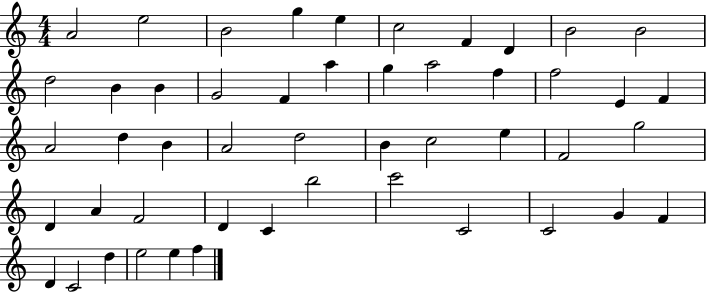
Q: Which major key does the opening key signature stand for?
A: C major